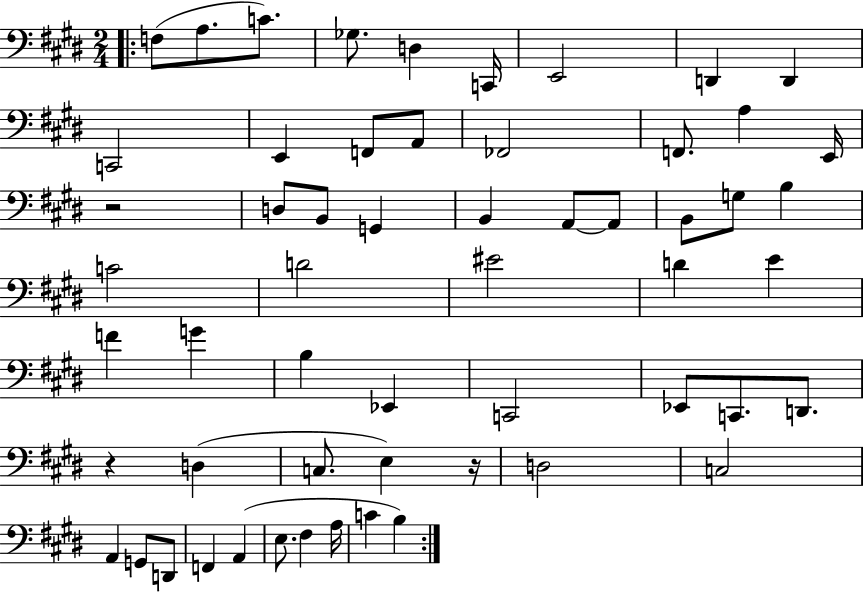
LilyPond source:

{
  \clef bass
  \numericTimeSignature
  \time 2/4
  \key e \major
  \repeat volta 2 { \bar ".|:" f8( a8. c'8.) | ges8. d4 c,16 | e,2 | d,4 d,4 | \break c,2 | e,4 f,8 a,8 | fes,2 | f,8. a4 e,16 | \break r2 | d8 b,8 g,4 | b,4 a,8~ a,8 | b,8 g8 b4 | \break c'2 | d'2 | eis'2 | d'4 e'4 | \break f'4 g'4 | b4 ees,4 | c,2 | ees,8 c,8. d,8. | \break r4 d4( | c8. e4) r16 | d2 | c2 | \break a,4 g,8 d,8 | f,4 a,4( | e8. fis4 a16 | c'4 b4) | \break }
}